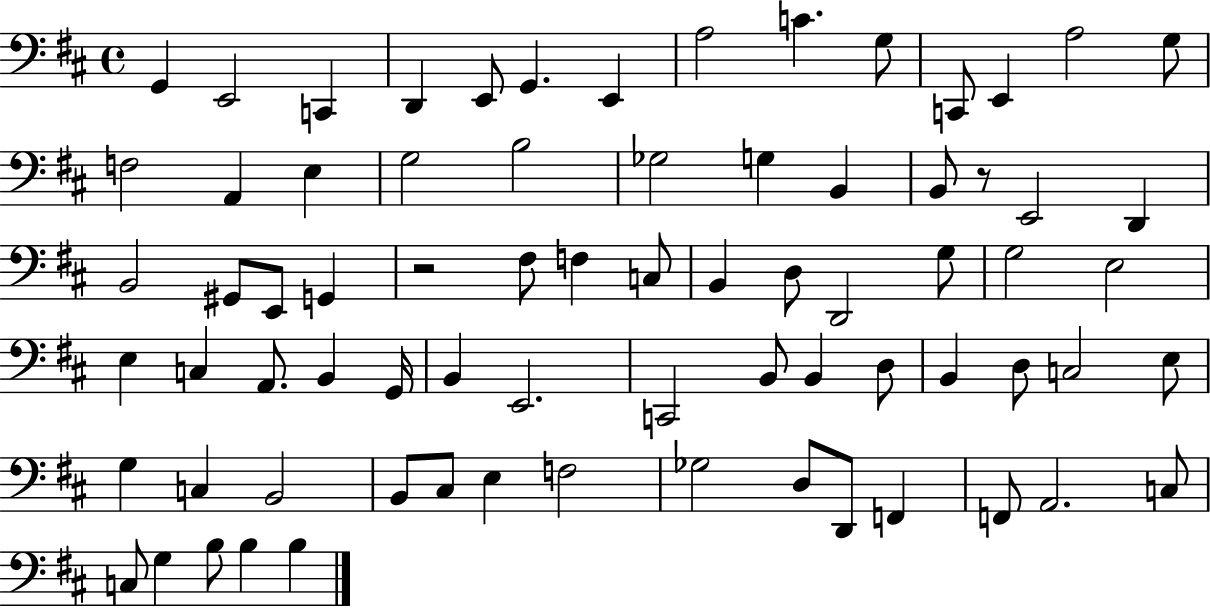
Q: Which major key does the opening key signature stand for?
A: D major